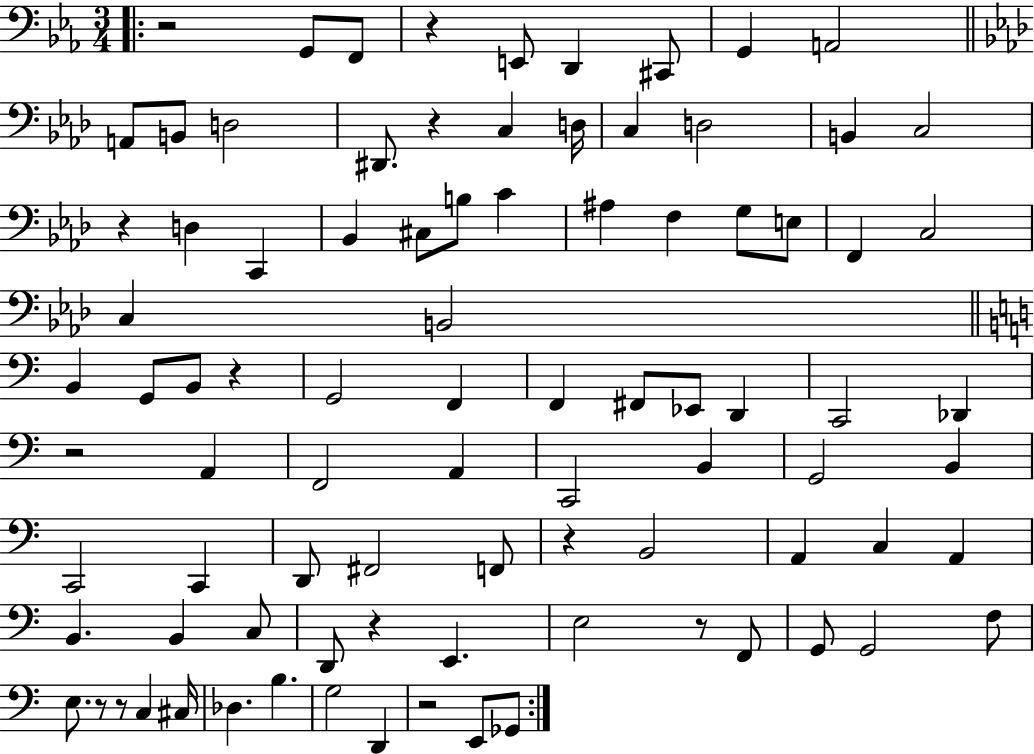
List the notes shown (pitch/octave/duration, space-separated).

R/h G2/e F2/e R/q E2/e D2/q C#2/e G2/q A2/h A2/e B2/e D3/h D#2/e. R/q C3/q D3/s C3/q D3/h B2/q C3/h R/q D3/q C2/q Bb2/q C#3/e B3/e C4/q A#3/q F3/q G3/e E3/e F2/q C3/h C3/q B2/h B2/q G2/e B2/e R/q G2/h F2/q F2/q F#2/e Eb2/e D2/q C2/h Db2/q R/h A2/q F2/h A2/q C2/h B2/q G2/h B2/q C2/h C2/q D2/e F#2/h F2/e R/q B2/h A2/q C3/q A2/q B2/q. B2/q C3/e D2/e R/q E2/q. E3/h R/e F2/e G2/e G2/h F3/e E3/e. R/e R/e C3/q C#3/s Db3/q. B3/q. G3/h D2/q R/h E2/e Gb2/e